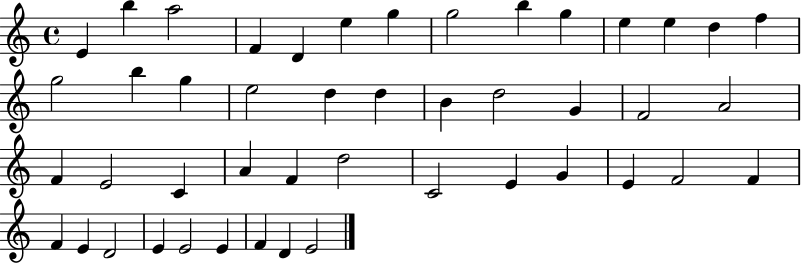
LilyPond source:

{
  \clef treble
  \time 4/4
  \defaultTimeSignature
  \key c \major
  e'4 b''4 a''2 | f'4 d'4 e''4 g''4 | g''2 b''4 g''4 | e''4 e''4 d''4 f''4 | \break g''2 b''4 g''4 | e''2 d''4 d''4 | b'4 d''2 g'4 | f'2 a'2 | \break f'4 e'2 c'4 | a'4 f'4 d''2 | c'2 e'4 g'4 | e'4 f'2 f'4 | \break f'4 e'4 d'2 | e'4 e'2 e'4 | f'4 d'4 e'2 | \bar "|."
}